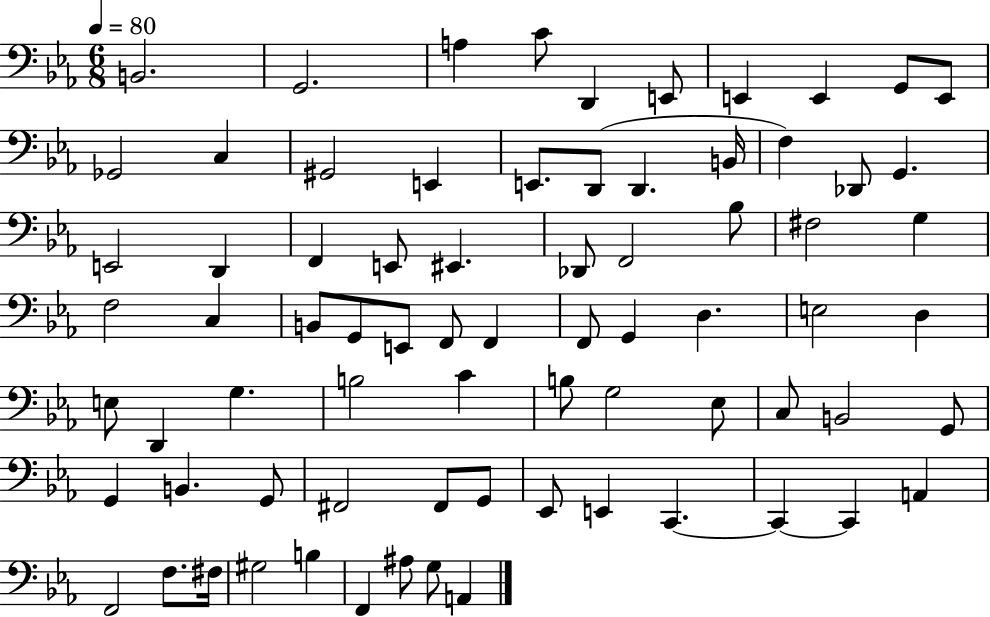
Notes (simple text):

B2/h. G2/h. A3/q C4/e D2/q E2/e E2/q E2/q G2/e E2/e Gb2/h C3/q G#2/h E2/q E2/e. D2/e D2/q. B2/s F3/q Db2/e G2/q. E2/h D2/q F2/q E2/e E#2/q. Db2/e F2/h Bb3/e F#3/h G3/q F3/h C3/q B2/e G2/e E2/e F2/e F2/q F2/e G2/q D3/q. E3/h D3/q E3/e D2/q G3/q. B3/h C4/q B3/e G3/h Eb3/e C3/e B2/h G2/e G2/q B2/q. G2/e F#2/h F#2/e G2/e Eb2/e E2/q C2/q. C2/q C2/q A2/q F2/h F3/e. F#3/s G#3/h B3/q F2/q A#3/e G3/e A2/q